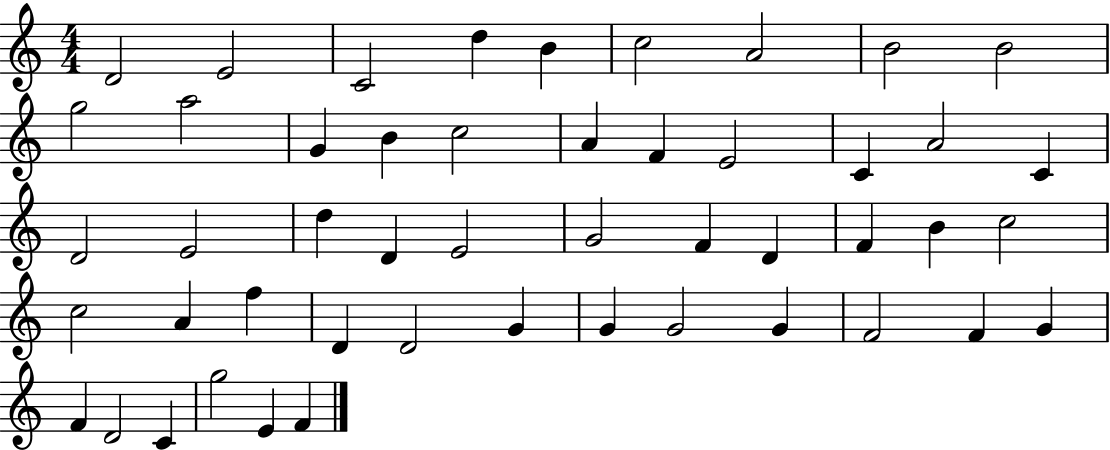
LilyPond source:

{
  \clef treble
  \numericTimeSignature
  \time 4/4
  \key c \major
  d'2 e'2 | c'2 d''4 b'4 | c''2 a'2 | b'2 b'2 | \break g''2 a''2 | g'4 b'4 c''2 | a'4 f'4 e'2 | c'4 a'2 c'4 | \break d'2 e'2 | d''4 d'4 e'2 | g'2 f'4 d'4 | f'4 b'4 c''2 | \break c''2 a'4 f''4 | d'4 d'2 g'4 | g'4 g'2 g'4 | f'2 f'4 g'4 | \break f'4 d'2 c'4 | g''2 e'4 f'4 | \bar "|."
}